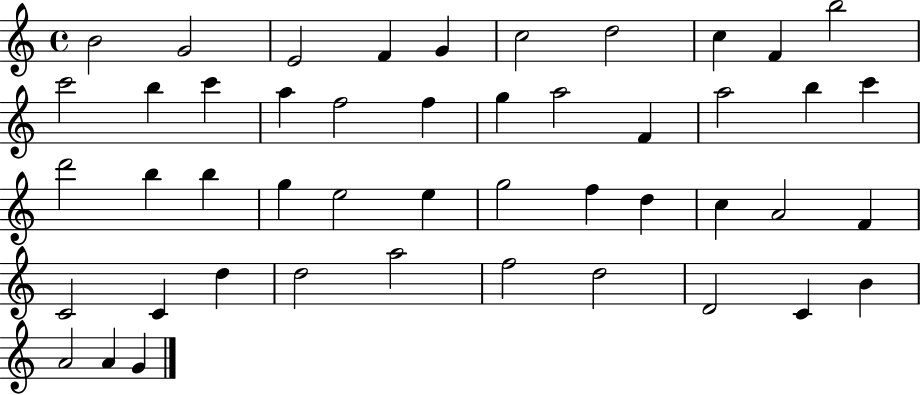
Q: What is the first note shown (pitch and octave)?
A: B4